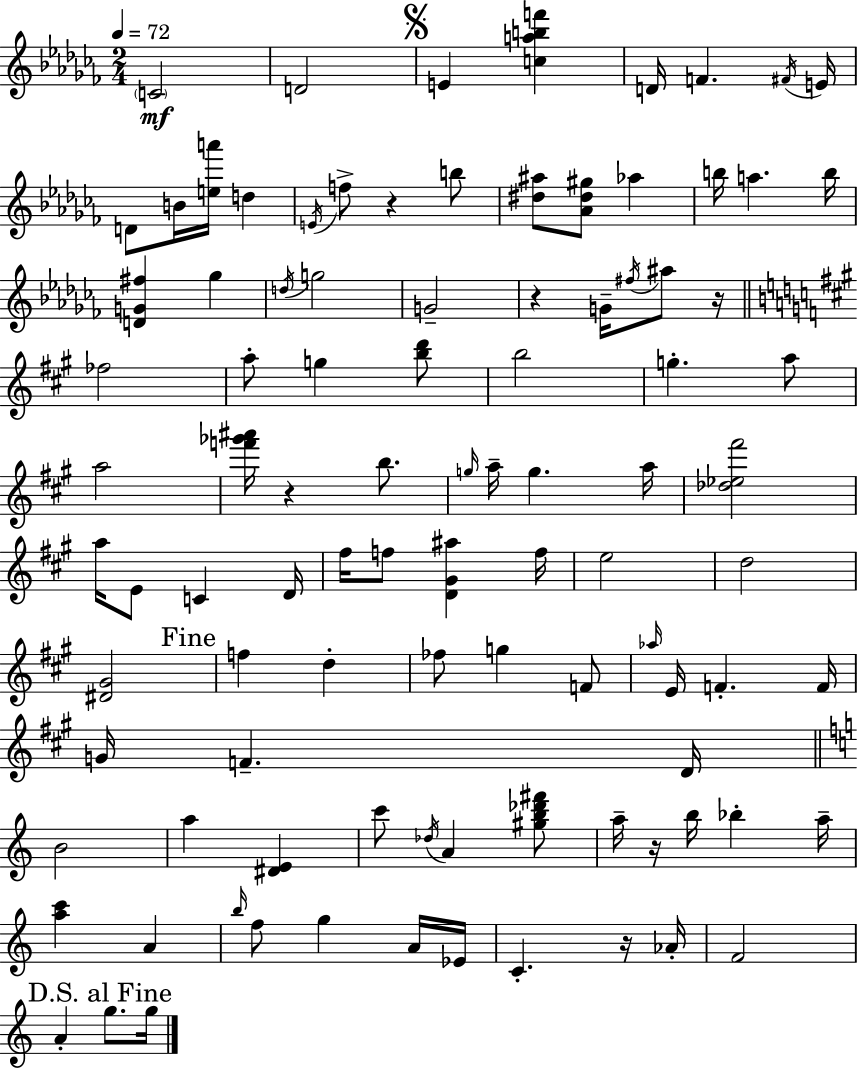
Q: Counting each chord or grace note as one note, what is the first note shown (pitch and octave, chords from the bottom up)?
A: C4